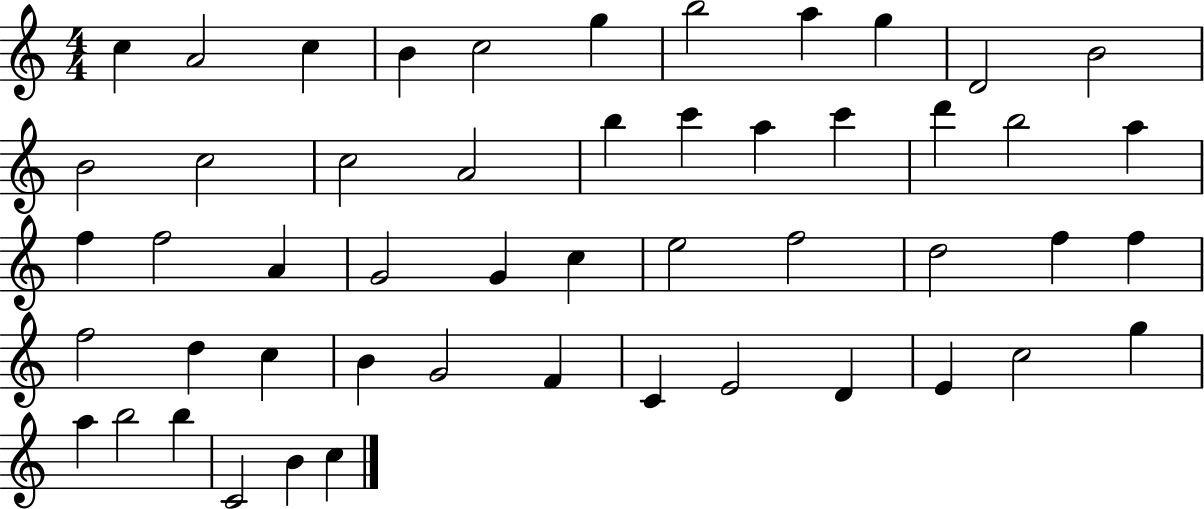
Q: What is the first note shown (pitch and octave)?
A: C5